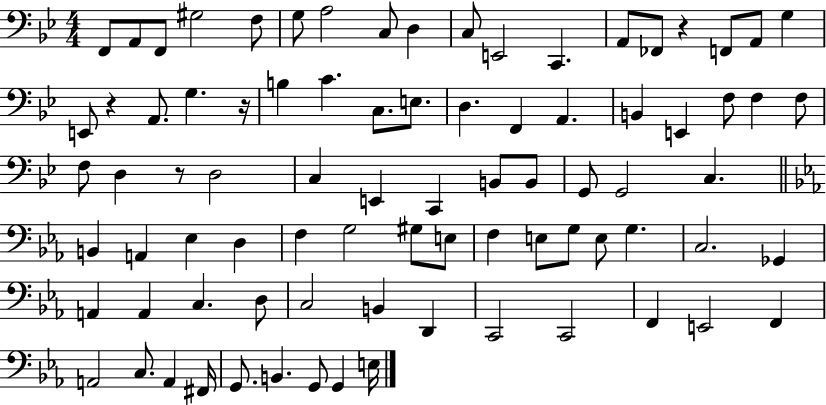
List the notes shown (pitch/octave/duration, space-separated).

F2/e A2/e F2/e G#3/h F3/e G3/e A3/h C3/e D3/q C3/e E2/h C2/q. A2/e Fb2/e R/q F2/e A2/e G3/q E2/e R/q A2/e. G3/q. R/s B3/q C4/q. C3/e. E3/e. D3/q. F2/q A2/q. B2/q E2/q F3/e F3/q F3/e F3/e D3/q R/e D3/h C3/q E2/q C2/q B2/e B2/e G2/e G2/h C3/q. B2/q A2/q Eb3/q D3/q F3/q G3/h G#3/e E3/e F3/q E3/e G3/e E3/e G3/q. C3/h. Gb2/q A2/q A2/q C3/q. D3/e C3/h B2/q D2/q C2/h C2/h F2/q E2/h F2/q A2/h C3/e. A2/q F#2/s G2/e. B2/q. G2/e G2/q E3/s